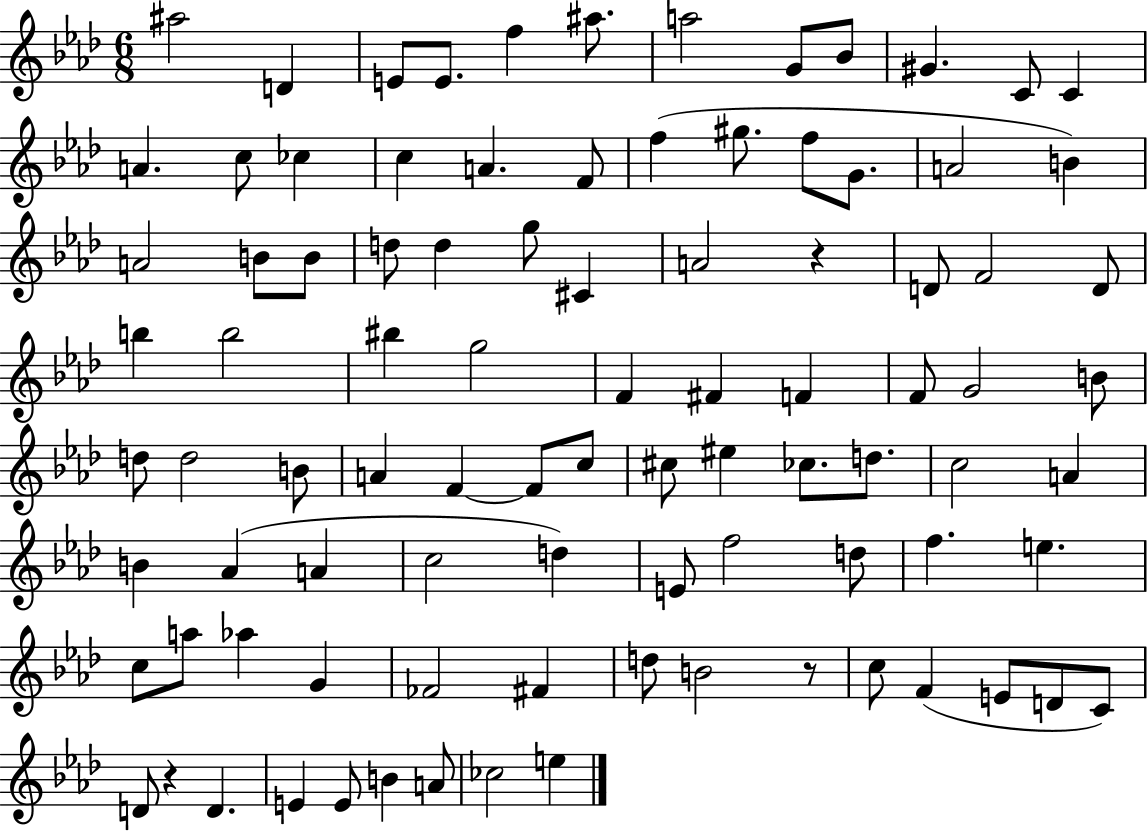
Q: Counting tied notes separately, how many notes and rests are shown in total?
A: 92